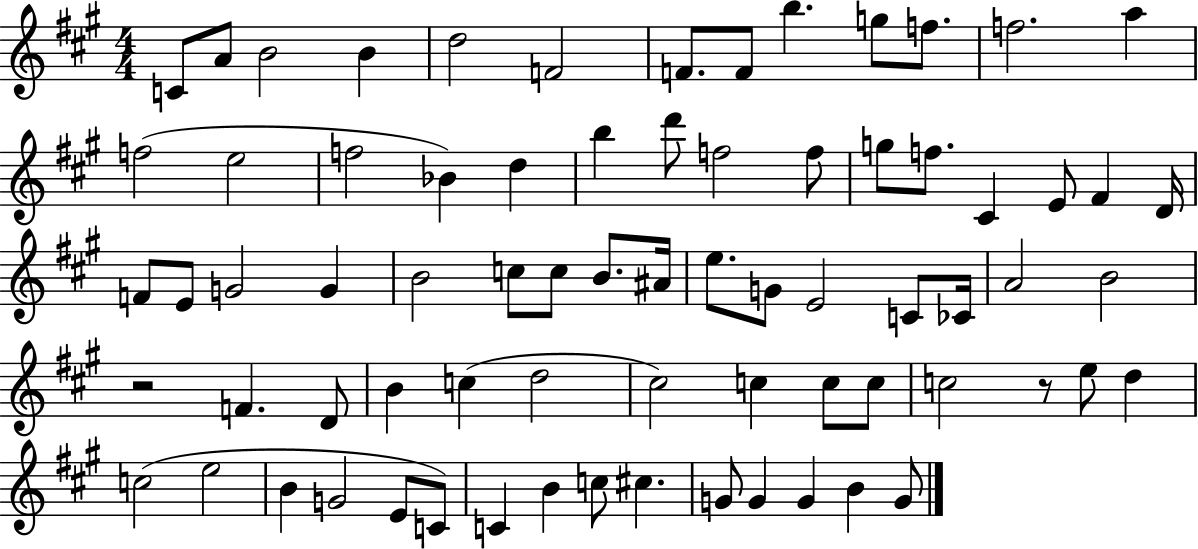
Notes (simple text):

C4/e A4/e B4/h B4/q D5/h F4/h F4/e. F4/e B5/q. G5/e F5/e. F5/h. A5/q F5/h E5/h F5/h Bb4/q D5/q B5/q D6/e F5/h F5/e G5/e F5/e. C#4/q E4/e F#4/q D4/s F4/e E4/e G4/h G4/q B4/h C5/e C5/e B4/e. A#4/s E5/e. G4/e E4/h C4/e Cb4/s A4/h B4/h R/h F4/q. D4/e B4/q C5/q D5/h C#5/h C5/q C5/e C5/e C5/h R/e E5/e D5/q C5/h E5/h B4/q G4/h E4/e C4/e C4/q B4/q C5/e C#5/q. G4/e G4/q G4/q B4/q G4/e